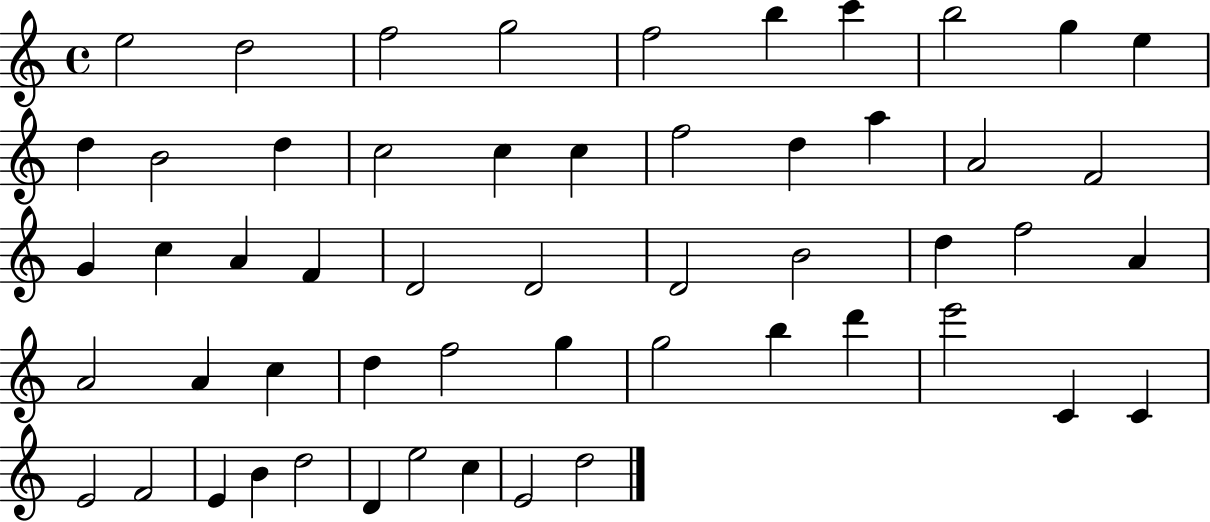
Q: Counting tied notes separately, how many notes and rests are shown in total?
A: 54